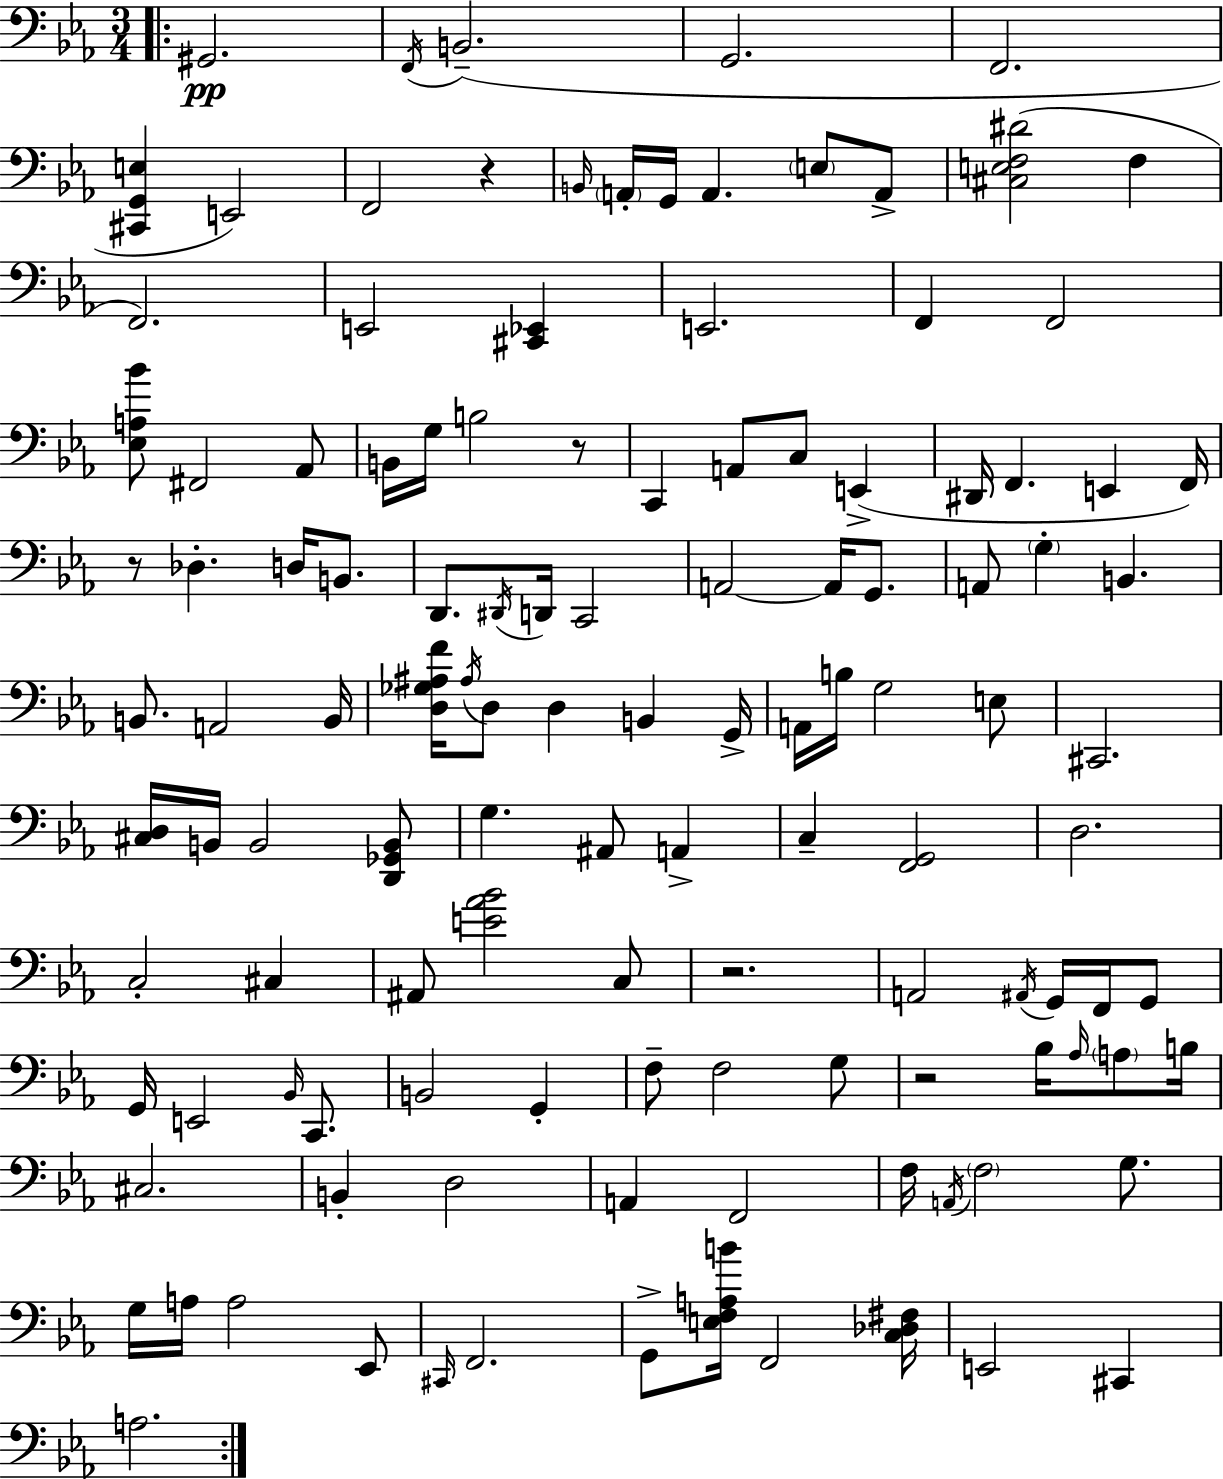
G#2/h. {F2/s} B2/h. G2/h. F2/h. [C#2,G2,E3]/q E2/h F2/h R/q {B2/s} A2/s G2/s A2/q. E3/e A2/e [C#3,E3,F3,D#4]/h F3/q F2/h. E2/h [C#2,Eb2]/q E2/h. F2/q F2/h [Eb3,A3,Bb4]/e F#2/h Ab2/e B2/s G3/s B3/h R/e C2/q A2/e C3/e E2/q D#2/s F2/q. E2/q F2/s R/e Db3/q. D3/s B2/e. D2/e. {D#2/s} D2/s C2/h A2/h A2/s G2/e. A2/e G3/q B2/q. B2/e. A2/h B2/s [D3,Gb3,A#3,F4]/s {A#3/s} D3/e D3/q B2/q G2/s A2/s B3/s G3/h E3/e C#2/h. [C#3,D3]/s B2/s B2/h [D2,Gb2,B2]/e G3/q. A#2/e A2/q C3/q [F2,G2]/h D3/h. C3/h C#3/q A#2/e [E4,Ab4,Bb4]/h C3/e R/h. A2/h {A#2/s} G2/s F2/s G2/e G2/s E2/h {Bb2/s} C2/e. B2/h G2/q F3/e F3/h G3/e R/h Bb3/s {Ab3/s} A3/e B3/s C#3/h. B2/q D3/h A2/q F2/h F3/s {A2/s} F3/h G3/e. G3/s A3/s A3/h Eb2/e {C#2/s} F2/h. G2/e [E3,F3,A3,B4]/s F2/h [C3,Db3,F#3]/s E2/h C#2/q A3/h.